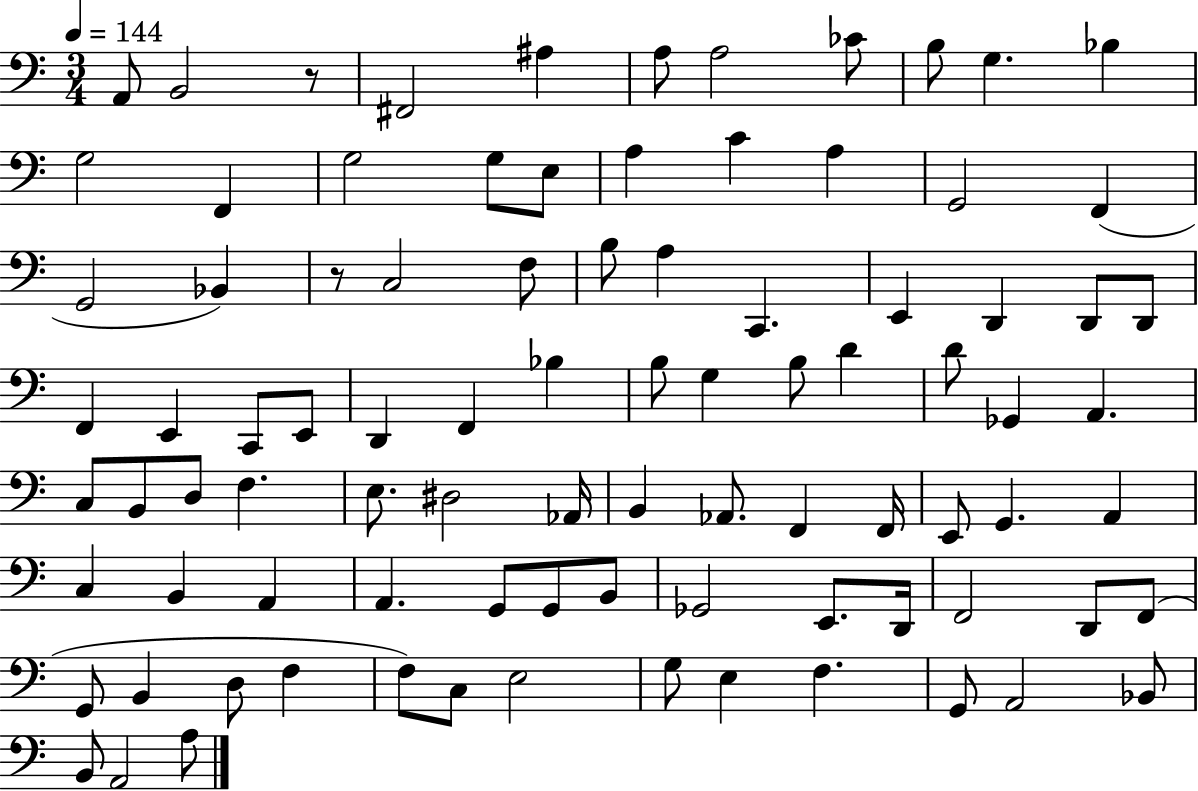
A2/e B2/h R/e F#2/h A#3/q A3/e A3/h Cb4/e B3/e G3/q. Bb3/q G3/h F2/q G3/h G3/e E3/e A3/q C4/q A3/q G2/h F2/q G2/h Bb2/q R/e C3/h F3/e B3/e A3/q C2/q. E2/q D2/q D2/e D2/e F2/q E2/q C2/e E2/e D2/q F2/q Bb3/q B3/e G3/q B3/e D4/q D4/e Gb2/q A2/q. C3/e B2/e D3/e F3/q. E3/e. D#3/h Ab2/s B2/q Ab2/e. F2/q F2/s E2/e G2/q. A2/q C3/q B2/q A2/q A2/q. G2/e G2/e B2/e Gb2/h E2/e. D2/s F2/h D2/e F2/e G2/e B2/q D3/e F3/q F3/e C3/e E3/h G3/e E3/q F3/q. G2/e A2/h Bb2/e B2/e A2/h A3/e